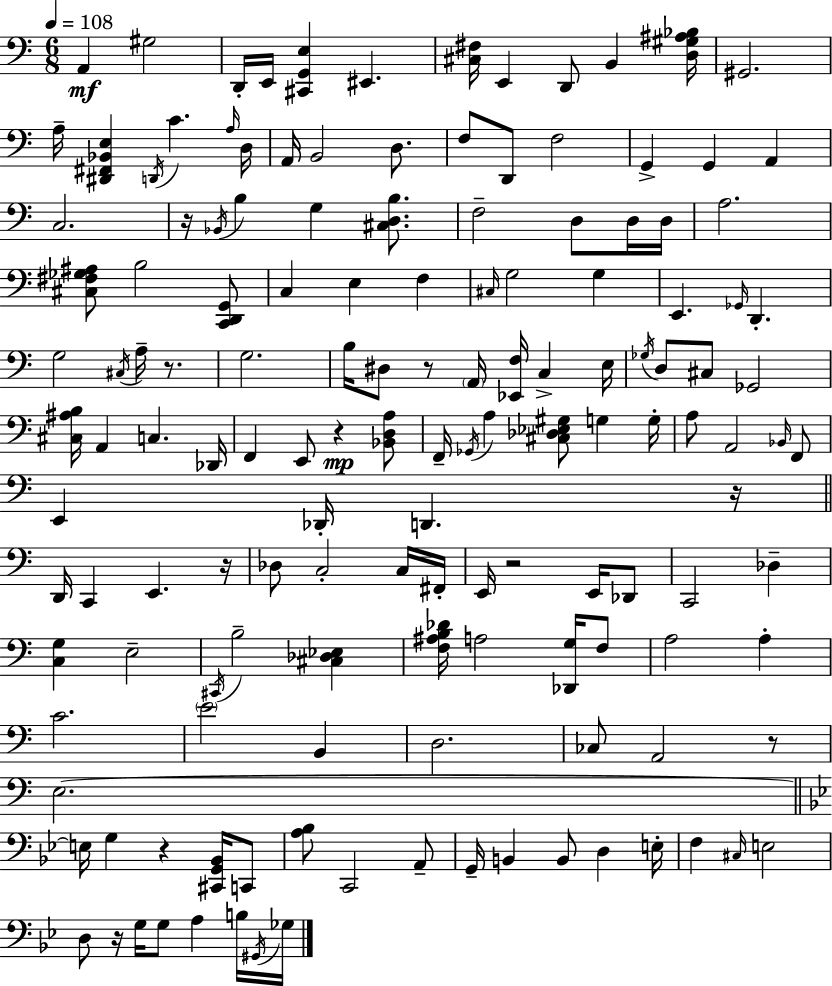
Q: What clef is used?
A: bass